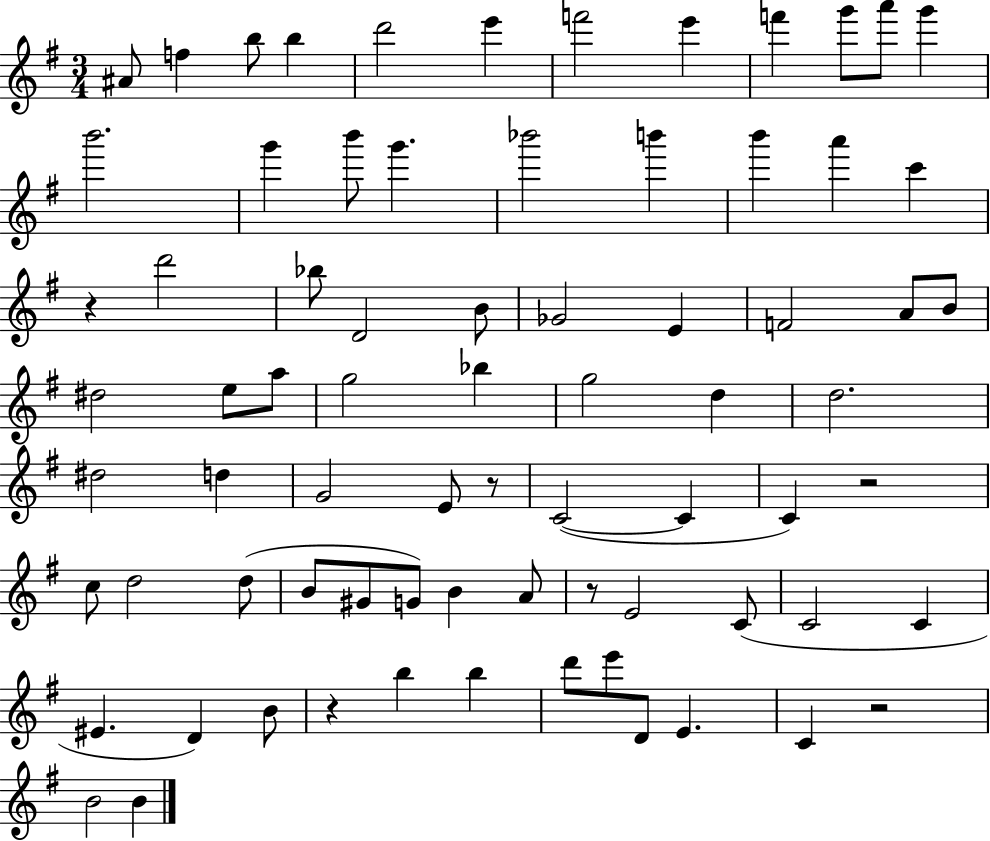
A#4/e F5/q B5/e B5/q D6/h E6/q F6/h E6/q F6/q G6/e A6/e G6/q B6/h. G6/q B6/e G6/q. Bb6/h B6/q B6/q A6/q C6/q R/q D6/h Bb5/e D4/h B4/e Gb4/h E4/q F4/h A4/e B4/e D#5/h E5/e A5/e G5/h Bb5/q G5/h D5/q D5/h. D#5/h D5/q G4/h E4/e R/e C4/h C4/q C4/q R/h C5/e D5/h D5/e B4/e G#4/e G4/e B4/q A4/e R/e E4/h C4/e C4/h C4/q E#4/q. D4/q B4/e R/q B5/q B5/q D6/e E6/e D4/e E4/q. C4/q R/h B4/h B4/q